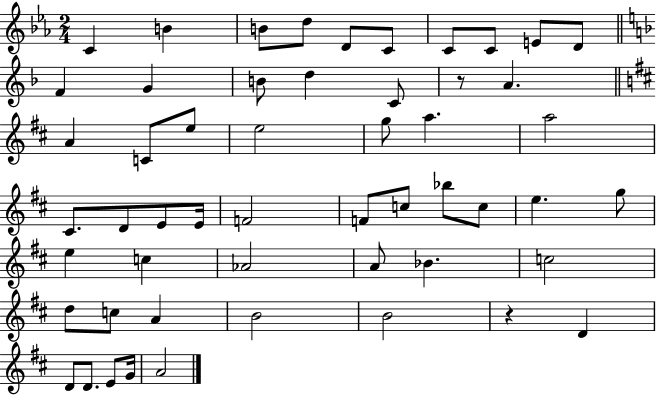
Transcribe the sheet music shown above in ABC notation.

X:1
T:
M:2/4
L:1/8
K:Eb
C2 =B2 | =B d D C | C C =E D ||
K:F
F2 G2 | =B d2 C | z A3 ||
K:Bm
A2 =C e | e4 | g a3 | a4 |
C3/2 D E E/2 | =F4 | =F =c _b =c | e3 g |
e2 =c2 | _A4 | A _B3 | =c4 |
d =c A2 | B4 | B4 | z2 D2 |
D D3/2 E G/2 | A4 |]